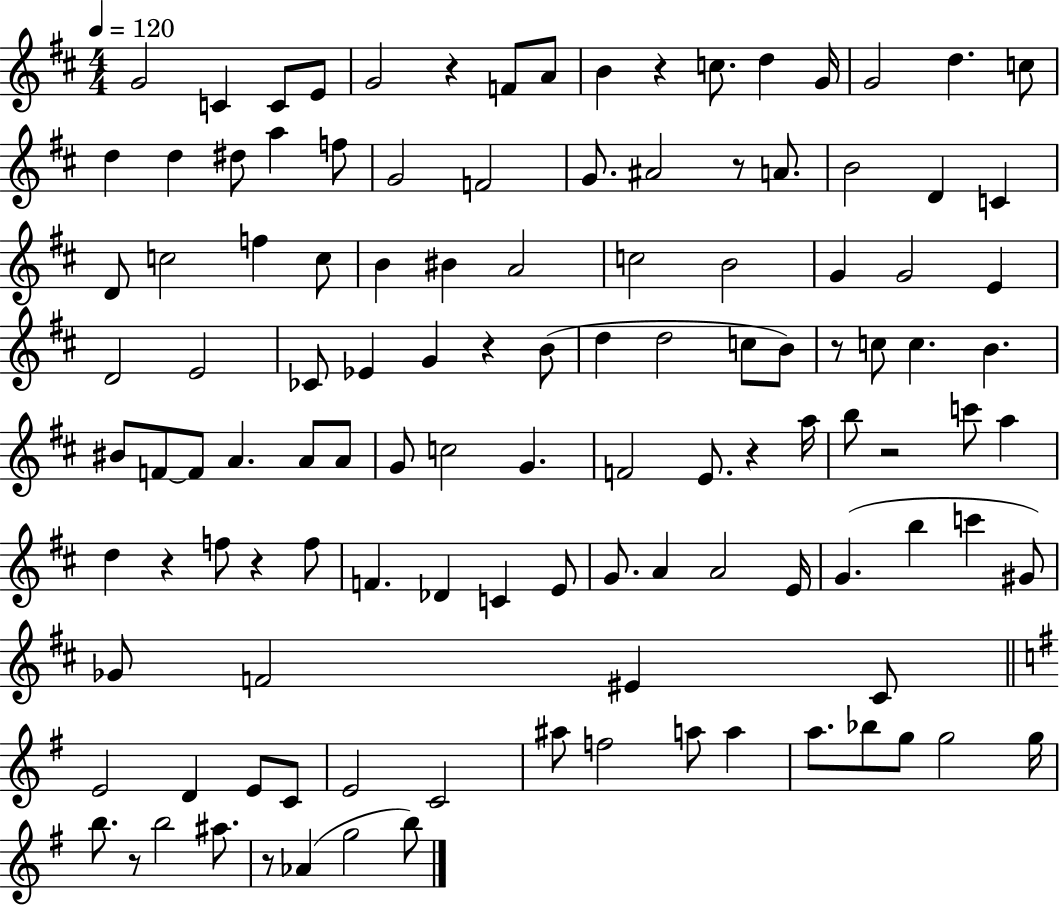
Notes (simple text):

G4/h C4/q C4/e E4/e G4/h R/q F4/e A4/e B4/q R/q C5/e. D5/q G4/s G4/h D5/q. C5/e D5/q D5/q D#5/e A5/q F5/e G4/h F4/h G4/e. A#4/h R/e A4/e. B4/h D4/q C4/q D4/e C5/h F5/q C5/e B4/q B#4/q A4/h C5/h B4/h G4/q G4/h E4/q D4/h E4/h Cb4/e Eb4/q G4/q R/q B4/e D5/q D5/h C5/e B4/e R/e C5/e C5/q. B4/q. B#4/e F4/e F4/e A4/q. A4/e A4/e G4/e C5/h G4/q. F4/h E4/e. R/q A5/s B5/e R/h C6/e A5/q D5/q R/q F5/e R/q F5/e F4/q. Db4/q C4/q E4/e G4/e. A4/q A4/h E4/s G4/q. B5/q C6/q G#4/e Gb4/e F4/h E#4/q C#4/e E4/h D4/q E4/e C4/e E4/h C4/h A#5/e F5/h A5/e A5/q A5/e. Bb5/e G5/e G5/h G5/s B5/e. R/e B5/h A#5/e. R/e Ab4/q G5/h B5/e